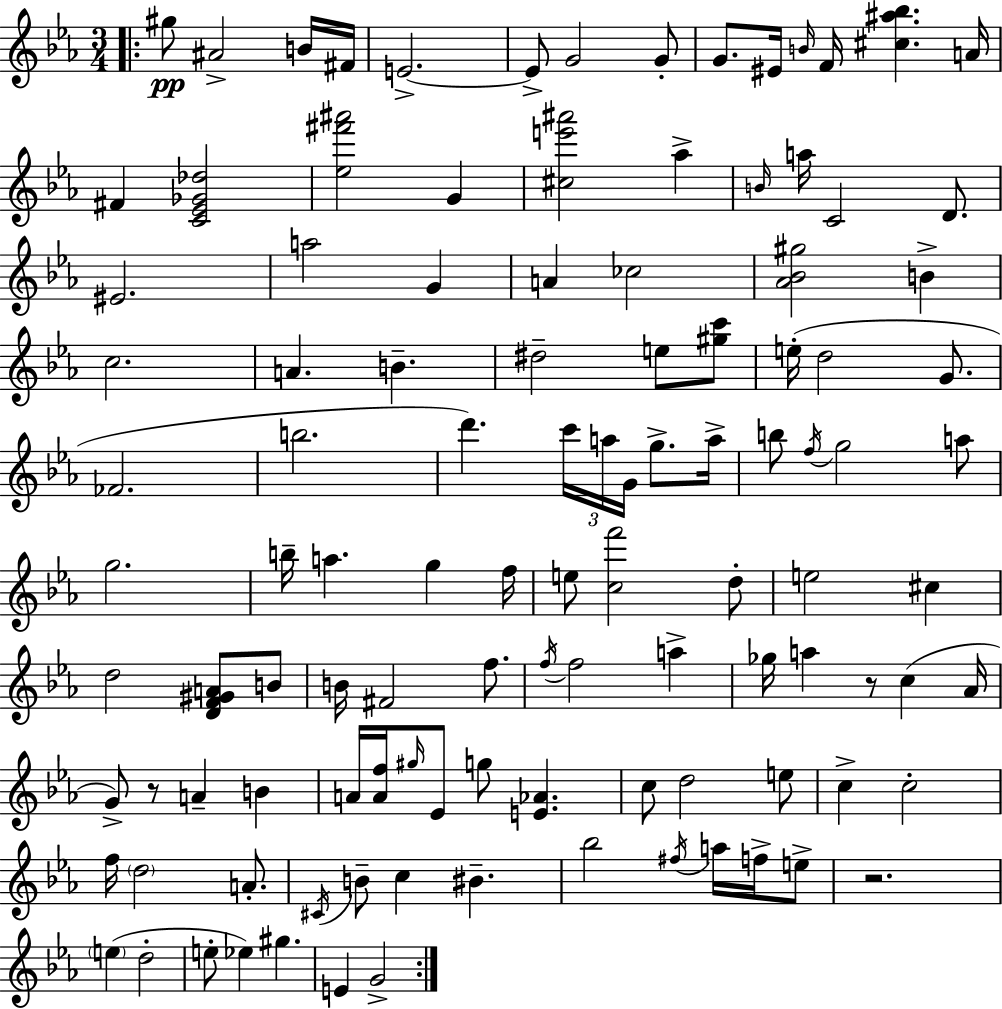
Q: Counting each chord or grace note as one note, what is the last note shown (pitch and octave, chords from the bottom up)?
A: G4